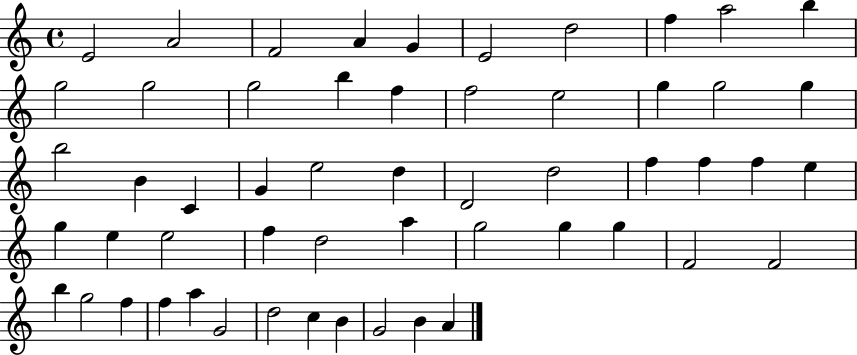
X:1
T:
M:C
L:1/8
K:C
E4 A4 | F4 A2 G2 | E4 d4 | f2 a4 b2 |
g4 g4 | g4 b2 f2 | f4 e4 | g2 g4 g2 |
b4 B2 C2 | G2 e4 d2 | D4 d4 | f2 f2 f2 e2 |
g2 e2 e4 | f2 d4 a2 | g4 g2 g2 | F4 F4 |
b2 g4 f2 | f2 a2 G4 | d4 c2 B2 | G4 B2 A2 |]